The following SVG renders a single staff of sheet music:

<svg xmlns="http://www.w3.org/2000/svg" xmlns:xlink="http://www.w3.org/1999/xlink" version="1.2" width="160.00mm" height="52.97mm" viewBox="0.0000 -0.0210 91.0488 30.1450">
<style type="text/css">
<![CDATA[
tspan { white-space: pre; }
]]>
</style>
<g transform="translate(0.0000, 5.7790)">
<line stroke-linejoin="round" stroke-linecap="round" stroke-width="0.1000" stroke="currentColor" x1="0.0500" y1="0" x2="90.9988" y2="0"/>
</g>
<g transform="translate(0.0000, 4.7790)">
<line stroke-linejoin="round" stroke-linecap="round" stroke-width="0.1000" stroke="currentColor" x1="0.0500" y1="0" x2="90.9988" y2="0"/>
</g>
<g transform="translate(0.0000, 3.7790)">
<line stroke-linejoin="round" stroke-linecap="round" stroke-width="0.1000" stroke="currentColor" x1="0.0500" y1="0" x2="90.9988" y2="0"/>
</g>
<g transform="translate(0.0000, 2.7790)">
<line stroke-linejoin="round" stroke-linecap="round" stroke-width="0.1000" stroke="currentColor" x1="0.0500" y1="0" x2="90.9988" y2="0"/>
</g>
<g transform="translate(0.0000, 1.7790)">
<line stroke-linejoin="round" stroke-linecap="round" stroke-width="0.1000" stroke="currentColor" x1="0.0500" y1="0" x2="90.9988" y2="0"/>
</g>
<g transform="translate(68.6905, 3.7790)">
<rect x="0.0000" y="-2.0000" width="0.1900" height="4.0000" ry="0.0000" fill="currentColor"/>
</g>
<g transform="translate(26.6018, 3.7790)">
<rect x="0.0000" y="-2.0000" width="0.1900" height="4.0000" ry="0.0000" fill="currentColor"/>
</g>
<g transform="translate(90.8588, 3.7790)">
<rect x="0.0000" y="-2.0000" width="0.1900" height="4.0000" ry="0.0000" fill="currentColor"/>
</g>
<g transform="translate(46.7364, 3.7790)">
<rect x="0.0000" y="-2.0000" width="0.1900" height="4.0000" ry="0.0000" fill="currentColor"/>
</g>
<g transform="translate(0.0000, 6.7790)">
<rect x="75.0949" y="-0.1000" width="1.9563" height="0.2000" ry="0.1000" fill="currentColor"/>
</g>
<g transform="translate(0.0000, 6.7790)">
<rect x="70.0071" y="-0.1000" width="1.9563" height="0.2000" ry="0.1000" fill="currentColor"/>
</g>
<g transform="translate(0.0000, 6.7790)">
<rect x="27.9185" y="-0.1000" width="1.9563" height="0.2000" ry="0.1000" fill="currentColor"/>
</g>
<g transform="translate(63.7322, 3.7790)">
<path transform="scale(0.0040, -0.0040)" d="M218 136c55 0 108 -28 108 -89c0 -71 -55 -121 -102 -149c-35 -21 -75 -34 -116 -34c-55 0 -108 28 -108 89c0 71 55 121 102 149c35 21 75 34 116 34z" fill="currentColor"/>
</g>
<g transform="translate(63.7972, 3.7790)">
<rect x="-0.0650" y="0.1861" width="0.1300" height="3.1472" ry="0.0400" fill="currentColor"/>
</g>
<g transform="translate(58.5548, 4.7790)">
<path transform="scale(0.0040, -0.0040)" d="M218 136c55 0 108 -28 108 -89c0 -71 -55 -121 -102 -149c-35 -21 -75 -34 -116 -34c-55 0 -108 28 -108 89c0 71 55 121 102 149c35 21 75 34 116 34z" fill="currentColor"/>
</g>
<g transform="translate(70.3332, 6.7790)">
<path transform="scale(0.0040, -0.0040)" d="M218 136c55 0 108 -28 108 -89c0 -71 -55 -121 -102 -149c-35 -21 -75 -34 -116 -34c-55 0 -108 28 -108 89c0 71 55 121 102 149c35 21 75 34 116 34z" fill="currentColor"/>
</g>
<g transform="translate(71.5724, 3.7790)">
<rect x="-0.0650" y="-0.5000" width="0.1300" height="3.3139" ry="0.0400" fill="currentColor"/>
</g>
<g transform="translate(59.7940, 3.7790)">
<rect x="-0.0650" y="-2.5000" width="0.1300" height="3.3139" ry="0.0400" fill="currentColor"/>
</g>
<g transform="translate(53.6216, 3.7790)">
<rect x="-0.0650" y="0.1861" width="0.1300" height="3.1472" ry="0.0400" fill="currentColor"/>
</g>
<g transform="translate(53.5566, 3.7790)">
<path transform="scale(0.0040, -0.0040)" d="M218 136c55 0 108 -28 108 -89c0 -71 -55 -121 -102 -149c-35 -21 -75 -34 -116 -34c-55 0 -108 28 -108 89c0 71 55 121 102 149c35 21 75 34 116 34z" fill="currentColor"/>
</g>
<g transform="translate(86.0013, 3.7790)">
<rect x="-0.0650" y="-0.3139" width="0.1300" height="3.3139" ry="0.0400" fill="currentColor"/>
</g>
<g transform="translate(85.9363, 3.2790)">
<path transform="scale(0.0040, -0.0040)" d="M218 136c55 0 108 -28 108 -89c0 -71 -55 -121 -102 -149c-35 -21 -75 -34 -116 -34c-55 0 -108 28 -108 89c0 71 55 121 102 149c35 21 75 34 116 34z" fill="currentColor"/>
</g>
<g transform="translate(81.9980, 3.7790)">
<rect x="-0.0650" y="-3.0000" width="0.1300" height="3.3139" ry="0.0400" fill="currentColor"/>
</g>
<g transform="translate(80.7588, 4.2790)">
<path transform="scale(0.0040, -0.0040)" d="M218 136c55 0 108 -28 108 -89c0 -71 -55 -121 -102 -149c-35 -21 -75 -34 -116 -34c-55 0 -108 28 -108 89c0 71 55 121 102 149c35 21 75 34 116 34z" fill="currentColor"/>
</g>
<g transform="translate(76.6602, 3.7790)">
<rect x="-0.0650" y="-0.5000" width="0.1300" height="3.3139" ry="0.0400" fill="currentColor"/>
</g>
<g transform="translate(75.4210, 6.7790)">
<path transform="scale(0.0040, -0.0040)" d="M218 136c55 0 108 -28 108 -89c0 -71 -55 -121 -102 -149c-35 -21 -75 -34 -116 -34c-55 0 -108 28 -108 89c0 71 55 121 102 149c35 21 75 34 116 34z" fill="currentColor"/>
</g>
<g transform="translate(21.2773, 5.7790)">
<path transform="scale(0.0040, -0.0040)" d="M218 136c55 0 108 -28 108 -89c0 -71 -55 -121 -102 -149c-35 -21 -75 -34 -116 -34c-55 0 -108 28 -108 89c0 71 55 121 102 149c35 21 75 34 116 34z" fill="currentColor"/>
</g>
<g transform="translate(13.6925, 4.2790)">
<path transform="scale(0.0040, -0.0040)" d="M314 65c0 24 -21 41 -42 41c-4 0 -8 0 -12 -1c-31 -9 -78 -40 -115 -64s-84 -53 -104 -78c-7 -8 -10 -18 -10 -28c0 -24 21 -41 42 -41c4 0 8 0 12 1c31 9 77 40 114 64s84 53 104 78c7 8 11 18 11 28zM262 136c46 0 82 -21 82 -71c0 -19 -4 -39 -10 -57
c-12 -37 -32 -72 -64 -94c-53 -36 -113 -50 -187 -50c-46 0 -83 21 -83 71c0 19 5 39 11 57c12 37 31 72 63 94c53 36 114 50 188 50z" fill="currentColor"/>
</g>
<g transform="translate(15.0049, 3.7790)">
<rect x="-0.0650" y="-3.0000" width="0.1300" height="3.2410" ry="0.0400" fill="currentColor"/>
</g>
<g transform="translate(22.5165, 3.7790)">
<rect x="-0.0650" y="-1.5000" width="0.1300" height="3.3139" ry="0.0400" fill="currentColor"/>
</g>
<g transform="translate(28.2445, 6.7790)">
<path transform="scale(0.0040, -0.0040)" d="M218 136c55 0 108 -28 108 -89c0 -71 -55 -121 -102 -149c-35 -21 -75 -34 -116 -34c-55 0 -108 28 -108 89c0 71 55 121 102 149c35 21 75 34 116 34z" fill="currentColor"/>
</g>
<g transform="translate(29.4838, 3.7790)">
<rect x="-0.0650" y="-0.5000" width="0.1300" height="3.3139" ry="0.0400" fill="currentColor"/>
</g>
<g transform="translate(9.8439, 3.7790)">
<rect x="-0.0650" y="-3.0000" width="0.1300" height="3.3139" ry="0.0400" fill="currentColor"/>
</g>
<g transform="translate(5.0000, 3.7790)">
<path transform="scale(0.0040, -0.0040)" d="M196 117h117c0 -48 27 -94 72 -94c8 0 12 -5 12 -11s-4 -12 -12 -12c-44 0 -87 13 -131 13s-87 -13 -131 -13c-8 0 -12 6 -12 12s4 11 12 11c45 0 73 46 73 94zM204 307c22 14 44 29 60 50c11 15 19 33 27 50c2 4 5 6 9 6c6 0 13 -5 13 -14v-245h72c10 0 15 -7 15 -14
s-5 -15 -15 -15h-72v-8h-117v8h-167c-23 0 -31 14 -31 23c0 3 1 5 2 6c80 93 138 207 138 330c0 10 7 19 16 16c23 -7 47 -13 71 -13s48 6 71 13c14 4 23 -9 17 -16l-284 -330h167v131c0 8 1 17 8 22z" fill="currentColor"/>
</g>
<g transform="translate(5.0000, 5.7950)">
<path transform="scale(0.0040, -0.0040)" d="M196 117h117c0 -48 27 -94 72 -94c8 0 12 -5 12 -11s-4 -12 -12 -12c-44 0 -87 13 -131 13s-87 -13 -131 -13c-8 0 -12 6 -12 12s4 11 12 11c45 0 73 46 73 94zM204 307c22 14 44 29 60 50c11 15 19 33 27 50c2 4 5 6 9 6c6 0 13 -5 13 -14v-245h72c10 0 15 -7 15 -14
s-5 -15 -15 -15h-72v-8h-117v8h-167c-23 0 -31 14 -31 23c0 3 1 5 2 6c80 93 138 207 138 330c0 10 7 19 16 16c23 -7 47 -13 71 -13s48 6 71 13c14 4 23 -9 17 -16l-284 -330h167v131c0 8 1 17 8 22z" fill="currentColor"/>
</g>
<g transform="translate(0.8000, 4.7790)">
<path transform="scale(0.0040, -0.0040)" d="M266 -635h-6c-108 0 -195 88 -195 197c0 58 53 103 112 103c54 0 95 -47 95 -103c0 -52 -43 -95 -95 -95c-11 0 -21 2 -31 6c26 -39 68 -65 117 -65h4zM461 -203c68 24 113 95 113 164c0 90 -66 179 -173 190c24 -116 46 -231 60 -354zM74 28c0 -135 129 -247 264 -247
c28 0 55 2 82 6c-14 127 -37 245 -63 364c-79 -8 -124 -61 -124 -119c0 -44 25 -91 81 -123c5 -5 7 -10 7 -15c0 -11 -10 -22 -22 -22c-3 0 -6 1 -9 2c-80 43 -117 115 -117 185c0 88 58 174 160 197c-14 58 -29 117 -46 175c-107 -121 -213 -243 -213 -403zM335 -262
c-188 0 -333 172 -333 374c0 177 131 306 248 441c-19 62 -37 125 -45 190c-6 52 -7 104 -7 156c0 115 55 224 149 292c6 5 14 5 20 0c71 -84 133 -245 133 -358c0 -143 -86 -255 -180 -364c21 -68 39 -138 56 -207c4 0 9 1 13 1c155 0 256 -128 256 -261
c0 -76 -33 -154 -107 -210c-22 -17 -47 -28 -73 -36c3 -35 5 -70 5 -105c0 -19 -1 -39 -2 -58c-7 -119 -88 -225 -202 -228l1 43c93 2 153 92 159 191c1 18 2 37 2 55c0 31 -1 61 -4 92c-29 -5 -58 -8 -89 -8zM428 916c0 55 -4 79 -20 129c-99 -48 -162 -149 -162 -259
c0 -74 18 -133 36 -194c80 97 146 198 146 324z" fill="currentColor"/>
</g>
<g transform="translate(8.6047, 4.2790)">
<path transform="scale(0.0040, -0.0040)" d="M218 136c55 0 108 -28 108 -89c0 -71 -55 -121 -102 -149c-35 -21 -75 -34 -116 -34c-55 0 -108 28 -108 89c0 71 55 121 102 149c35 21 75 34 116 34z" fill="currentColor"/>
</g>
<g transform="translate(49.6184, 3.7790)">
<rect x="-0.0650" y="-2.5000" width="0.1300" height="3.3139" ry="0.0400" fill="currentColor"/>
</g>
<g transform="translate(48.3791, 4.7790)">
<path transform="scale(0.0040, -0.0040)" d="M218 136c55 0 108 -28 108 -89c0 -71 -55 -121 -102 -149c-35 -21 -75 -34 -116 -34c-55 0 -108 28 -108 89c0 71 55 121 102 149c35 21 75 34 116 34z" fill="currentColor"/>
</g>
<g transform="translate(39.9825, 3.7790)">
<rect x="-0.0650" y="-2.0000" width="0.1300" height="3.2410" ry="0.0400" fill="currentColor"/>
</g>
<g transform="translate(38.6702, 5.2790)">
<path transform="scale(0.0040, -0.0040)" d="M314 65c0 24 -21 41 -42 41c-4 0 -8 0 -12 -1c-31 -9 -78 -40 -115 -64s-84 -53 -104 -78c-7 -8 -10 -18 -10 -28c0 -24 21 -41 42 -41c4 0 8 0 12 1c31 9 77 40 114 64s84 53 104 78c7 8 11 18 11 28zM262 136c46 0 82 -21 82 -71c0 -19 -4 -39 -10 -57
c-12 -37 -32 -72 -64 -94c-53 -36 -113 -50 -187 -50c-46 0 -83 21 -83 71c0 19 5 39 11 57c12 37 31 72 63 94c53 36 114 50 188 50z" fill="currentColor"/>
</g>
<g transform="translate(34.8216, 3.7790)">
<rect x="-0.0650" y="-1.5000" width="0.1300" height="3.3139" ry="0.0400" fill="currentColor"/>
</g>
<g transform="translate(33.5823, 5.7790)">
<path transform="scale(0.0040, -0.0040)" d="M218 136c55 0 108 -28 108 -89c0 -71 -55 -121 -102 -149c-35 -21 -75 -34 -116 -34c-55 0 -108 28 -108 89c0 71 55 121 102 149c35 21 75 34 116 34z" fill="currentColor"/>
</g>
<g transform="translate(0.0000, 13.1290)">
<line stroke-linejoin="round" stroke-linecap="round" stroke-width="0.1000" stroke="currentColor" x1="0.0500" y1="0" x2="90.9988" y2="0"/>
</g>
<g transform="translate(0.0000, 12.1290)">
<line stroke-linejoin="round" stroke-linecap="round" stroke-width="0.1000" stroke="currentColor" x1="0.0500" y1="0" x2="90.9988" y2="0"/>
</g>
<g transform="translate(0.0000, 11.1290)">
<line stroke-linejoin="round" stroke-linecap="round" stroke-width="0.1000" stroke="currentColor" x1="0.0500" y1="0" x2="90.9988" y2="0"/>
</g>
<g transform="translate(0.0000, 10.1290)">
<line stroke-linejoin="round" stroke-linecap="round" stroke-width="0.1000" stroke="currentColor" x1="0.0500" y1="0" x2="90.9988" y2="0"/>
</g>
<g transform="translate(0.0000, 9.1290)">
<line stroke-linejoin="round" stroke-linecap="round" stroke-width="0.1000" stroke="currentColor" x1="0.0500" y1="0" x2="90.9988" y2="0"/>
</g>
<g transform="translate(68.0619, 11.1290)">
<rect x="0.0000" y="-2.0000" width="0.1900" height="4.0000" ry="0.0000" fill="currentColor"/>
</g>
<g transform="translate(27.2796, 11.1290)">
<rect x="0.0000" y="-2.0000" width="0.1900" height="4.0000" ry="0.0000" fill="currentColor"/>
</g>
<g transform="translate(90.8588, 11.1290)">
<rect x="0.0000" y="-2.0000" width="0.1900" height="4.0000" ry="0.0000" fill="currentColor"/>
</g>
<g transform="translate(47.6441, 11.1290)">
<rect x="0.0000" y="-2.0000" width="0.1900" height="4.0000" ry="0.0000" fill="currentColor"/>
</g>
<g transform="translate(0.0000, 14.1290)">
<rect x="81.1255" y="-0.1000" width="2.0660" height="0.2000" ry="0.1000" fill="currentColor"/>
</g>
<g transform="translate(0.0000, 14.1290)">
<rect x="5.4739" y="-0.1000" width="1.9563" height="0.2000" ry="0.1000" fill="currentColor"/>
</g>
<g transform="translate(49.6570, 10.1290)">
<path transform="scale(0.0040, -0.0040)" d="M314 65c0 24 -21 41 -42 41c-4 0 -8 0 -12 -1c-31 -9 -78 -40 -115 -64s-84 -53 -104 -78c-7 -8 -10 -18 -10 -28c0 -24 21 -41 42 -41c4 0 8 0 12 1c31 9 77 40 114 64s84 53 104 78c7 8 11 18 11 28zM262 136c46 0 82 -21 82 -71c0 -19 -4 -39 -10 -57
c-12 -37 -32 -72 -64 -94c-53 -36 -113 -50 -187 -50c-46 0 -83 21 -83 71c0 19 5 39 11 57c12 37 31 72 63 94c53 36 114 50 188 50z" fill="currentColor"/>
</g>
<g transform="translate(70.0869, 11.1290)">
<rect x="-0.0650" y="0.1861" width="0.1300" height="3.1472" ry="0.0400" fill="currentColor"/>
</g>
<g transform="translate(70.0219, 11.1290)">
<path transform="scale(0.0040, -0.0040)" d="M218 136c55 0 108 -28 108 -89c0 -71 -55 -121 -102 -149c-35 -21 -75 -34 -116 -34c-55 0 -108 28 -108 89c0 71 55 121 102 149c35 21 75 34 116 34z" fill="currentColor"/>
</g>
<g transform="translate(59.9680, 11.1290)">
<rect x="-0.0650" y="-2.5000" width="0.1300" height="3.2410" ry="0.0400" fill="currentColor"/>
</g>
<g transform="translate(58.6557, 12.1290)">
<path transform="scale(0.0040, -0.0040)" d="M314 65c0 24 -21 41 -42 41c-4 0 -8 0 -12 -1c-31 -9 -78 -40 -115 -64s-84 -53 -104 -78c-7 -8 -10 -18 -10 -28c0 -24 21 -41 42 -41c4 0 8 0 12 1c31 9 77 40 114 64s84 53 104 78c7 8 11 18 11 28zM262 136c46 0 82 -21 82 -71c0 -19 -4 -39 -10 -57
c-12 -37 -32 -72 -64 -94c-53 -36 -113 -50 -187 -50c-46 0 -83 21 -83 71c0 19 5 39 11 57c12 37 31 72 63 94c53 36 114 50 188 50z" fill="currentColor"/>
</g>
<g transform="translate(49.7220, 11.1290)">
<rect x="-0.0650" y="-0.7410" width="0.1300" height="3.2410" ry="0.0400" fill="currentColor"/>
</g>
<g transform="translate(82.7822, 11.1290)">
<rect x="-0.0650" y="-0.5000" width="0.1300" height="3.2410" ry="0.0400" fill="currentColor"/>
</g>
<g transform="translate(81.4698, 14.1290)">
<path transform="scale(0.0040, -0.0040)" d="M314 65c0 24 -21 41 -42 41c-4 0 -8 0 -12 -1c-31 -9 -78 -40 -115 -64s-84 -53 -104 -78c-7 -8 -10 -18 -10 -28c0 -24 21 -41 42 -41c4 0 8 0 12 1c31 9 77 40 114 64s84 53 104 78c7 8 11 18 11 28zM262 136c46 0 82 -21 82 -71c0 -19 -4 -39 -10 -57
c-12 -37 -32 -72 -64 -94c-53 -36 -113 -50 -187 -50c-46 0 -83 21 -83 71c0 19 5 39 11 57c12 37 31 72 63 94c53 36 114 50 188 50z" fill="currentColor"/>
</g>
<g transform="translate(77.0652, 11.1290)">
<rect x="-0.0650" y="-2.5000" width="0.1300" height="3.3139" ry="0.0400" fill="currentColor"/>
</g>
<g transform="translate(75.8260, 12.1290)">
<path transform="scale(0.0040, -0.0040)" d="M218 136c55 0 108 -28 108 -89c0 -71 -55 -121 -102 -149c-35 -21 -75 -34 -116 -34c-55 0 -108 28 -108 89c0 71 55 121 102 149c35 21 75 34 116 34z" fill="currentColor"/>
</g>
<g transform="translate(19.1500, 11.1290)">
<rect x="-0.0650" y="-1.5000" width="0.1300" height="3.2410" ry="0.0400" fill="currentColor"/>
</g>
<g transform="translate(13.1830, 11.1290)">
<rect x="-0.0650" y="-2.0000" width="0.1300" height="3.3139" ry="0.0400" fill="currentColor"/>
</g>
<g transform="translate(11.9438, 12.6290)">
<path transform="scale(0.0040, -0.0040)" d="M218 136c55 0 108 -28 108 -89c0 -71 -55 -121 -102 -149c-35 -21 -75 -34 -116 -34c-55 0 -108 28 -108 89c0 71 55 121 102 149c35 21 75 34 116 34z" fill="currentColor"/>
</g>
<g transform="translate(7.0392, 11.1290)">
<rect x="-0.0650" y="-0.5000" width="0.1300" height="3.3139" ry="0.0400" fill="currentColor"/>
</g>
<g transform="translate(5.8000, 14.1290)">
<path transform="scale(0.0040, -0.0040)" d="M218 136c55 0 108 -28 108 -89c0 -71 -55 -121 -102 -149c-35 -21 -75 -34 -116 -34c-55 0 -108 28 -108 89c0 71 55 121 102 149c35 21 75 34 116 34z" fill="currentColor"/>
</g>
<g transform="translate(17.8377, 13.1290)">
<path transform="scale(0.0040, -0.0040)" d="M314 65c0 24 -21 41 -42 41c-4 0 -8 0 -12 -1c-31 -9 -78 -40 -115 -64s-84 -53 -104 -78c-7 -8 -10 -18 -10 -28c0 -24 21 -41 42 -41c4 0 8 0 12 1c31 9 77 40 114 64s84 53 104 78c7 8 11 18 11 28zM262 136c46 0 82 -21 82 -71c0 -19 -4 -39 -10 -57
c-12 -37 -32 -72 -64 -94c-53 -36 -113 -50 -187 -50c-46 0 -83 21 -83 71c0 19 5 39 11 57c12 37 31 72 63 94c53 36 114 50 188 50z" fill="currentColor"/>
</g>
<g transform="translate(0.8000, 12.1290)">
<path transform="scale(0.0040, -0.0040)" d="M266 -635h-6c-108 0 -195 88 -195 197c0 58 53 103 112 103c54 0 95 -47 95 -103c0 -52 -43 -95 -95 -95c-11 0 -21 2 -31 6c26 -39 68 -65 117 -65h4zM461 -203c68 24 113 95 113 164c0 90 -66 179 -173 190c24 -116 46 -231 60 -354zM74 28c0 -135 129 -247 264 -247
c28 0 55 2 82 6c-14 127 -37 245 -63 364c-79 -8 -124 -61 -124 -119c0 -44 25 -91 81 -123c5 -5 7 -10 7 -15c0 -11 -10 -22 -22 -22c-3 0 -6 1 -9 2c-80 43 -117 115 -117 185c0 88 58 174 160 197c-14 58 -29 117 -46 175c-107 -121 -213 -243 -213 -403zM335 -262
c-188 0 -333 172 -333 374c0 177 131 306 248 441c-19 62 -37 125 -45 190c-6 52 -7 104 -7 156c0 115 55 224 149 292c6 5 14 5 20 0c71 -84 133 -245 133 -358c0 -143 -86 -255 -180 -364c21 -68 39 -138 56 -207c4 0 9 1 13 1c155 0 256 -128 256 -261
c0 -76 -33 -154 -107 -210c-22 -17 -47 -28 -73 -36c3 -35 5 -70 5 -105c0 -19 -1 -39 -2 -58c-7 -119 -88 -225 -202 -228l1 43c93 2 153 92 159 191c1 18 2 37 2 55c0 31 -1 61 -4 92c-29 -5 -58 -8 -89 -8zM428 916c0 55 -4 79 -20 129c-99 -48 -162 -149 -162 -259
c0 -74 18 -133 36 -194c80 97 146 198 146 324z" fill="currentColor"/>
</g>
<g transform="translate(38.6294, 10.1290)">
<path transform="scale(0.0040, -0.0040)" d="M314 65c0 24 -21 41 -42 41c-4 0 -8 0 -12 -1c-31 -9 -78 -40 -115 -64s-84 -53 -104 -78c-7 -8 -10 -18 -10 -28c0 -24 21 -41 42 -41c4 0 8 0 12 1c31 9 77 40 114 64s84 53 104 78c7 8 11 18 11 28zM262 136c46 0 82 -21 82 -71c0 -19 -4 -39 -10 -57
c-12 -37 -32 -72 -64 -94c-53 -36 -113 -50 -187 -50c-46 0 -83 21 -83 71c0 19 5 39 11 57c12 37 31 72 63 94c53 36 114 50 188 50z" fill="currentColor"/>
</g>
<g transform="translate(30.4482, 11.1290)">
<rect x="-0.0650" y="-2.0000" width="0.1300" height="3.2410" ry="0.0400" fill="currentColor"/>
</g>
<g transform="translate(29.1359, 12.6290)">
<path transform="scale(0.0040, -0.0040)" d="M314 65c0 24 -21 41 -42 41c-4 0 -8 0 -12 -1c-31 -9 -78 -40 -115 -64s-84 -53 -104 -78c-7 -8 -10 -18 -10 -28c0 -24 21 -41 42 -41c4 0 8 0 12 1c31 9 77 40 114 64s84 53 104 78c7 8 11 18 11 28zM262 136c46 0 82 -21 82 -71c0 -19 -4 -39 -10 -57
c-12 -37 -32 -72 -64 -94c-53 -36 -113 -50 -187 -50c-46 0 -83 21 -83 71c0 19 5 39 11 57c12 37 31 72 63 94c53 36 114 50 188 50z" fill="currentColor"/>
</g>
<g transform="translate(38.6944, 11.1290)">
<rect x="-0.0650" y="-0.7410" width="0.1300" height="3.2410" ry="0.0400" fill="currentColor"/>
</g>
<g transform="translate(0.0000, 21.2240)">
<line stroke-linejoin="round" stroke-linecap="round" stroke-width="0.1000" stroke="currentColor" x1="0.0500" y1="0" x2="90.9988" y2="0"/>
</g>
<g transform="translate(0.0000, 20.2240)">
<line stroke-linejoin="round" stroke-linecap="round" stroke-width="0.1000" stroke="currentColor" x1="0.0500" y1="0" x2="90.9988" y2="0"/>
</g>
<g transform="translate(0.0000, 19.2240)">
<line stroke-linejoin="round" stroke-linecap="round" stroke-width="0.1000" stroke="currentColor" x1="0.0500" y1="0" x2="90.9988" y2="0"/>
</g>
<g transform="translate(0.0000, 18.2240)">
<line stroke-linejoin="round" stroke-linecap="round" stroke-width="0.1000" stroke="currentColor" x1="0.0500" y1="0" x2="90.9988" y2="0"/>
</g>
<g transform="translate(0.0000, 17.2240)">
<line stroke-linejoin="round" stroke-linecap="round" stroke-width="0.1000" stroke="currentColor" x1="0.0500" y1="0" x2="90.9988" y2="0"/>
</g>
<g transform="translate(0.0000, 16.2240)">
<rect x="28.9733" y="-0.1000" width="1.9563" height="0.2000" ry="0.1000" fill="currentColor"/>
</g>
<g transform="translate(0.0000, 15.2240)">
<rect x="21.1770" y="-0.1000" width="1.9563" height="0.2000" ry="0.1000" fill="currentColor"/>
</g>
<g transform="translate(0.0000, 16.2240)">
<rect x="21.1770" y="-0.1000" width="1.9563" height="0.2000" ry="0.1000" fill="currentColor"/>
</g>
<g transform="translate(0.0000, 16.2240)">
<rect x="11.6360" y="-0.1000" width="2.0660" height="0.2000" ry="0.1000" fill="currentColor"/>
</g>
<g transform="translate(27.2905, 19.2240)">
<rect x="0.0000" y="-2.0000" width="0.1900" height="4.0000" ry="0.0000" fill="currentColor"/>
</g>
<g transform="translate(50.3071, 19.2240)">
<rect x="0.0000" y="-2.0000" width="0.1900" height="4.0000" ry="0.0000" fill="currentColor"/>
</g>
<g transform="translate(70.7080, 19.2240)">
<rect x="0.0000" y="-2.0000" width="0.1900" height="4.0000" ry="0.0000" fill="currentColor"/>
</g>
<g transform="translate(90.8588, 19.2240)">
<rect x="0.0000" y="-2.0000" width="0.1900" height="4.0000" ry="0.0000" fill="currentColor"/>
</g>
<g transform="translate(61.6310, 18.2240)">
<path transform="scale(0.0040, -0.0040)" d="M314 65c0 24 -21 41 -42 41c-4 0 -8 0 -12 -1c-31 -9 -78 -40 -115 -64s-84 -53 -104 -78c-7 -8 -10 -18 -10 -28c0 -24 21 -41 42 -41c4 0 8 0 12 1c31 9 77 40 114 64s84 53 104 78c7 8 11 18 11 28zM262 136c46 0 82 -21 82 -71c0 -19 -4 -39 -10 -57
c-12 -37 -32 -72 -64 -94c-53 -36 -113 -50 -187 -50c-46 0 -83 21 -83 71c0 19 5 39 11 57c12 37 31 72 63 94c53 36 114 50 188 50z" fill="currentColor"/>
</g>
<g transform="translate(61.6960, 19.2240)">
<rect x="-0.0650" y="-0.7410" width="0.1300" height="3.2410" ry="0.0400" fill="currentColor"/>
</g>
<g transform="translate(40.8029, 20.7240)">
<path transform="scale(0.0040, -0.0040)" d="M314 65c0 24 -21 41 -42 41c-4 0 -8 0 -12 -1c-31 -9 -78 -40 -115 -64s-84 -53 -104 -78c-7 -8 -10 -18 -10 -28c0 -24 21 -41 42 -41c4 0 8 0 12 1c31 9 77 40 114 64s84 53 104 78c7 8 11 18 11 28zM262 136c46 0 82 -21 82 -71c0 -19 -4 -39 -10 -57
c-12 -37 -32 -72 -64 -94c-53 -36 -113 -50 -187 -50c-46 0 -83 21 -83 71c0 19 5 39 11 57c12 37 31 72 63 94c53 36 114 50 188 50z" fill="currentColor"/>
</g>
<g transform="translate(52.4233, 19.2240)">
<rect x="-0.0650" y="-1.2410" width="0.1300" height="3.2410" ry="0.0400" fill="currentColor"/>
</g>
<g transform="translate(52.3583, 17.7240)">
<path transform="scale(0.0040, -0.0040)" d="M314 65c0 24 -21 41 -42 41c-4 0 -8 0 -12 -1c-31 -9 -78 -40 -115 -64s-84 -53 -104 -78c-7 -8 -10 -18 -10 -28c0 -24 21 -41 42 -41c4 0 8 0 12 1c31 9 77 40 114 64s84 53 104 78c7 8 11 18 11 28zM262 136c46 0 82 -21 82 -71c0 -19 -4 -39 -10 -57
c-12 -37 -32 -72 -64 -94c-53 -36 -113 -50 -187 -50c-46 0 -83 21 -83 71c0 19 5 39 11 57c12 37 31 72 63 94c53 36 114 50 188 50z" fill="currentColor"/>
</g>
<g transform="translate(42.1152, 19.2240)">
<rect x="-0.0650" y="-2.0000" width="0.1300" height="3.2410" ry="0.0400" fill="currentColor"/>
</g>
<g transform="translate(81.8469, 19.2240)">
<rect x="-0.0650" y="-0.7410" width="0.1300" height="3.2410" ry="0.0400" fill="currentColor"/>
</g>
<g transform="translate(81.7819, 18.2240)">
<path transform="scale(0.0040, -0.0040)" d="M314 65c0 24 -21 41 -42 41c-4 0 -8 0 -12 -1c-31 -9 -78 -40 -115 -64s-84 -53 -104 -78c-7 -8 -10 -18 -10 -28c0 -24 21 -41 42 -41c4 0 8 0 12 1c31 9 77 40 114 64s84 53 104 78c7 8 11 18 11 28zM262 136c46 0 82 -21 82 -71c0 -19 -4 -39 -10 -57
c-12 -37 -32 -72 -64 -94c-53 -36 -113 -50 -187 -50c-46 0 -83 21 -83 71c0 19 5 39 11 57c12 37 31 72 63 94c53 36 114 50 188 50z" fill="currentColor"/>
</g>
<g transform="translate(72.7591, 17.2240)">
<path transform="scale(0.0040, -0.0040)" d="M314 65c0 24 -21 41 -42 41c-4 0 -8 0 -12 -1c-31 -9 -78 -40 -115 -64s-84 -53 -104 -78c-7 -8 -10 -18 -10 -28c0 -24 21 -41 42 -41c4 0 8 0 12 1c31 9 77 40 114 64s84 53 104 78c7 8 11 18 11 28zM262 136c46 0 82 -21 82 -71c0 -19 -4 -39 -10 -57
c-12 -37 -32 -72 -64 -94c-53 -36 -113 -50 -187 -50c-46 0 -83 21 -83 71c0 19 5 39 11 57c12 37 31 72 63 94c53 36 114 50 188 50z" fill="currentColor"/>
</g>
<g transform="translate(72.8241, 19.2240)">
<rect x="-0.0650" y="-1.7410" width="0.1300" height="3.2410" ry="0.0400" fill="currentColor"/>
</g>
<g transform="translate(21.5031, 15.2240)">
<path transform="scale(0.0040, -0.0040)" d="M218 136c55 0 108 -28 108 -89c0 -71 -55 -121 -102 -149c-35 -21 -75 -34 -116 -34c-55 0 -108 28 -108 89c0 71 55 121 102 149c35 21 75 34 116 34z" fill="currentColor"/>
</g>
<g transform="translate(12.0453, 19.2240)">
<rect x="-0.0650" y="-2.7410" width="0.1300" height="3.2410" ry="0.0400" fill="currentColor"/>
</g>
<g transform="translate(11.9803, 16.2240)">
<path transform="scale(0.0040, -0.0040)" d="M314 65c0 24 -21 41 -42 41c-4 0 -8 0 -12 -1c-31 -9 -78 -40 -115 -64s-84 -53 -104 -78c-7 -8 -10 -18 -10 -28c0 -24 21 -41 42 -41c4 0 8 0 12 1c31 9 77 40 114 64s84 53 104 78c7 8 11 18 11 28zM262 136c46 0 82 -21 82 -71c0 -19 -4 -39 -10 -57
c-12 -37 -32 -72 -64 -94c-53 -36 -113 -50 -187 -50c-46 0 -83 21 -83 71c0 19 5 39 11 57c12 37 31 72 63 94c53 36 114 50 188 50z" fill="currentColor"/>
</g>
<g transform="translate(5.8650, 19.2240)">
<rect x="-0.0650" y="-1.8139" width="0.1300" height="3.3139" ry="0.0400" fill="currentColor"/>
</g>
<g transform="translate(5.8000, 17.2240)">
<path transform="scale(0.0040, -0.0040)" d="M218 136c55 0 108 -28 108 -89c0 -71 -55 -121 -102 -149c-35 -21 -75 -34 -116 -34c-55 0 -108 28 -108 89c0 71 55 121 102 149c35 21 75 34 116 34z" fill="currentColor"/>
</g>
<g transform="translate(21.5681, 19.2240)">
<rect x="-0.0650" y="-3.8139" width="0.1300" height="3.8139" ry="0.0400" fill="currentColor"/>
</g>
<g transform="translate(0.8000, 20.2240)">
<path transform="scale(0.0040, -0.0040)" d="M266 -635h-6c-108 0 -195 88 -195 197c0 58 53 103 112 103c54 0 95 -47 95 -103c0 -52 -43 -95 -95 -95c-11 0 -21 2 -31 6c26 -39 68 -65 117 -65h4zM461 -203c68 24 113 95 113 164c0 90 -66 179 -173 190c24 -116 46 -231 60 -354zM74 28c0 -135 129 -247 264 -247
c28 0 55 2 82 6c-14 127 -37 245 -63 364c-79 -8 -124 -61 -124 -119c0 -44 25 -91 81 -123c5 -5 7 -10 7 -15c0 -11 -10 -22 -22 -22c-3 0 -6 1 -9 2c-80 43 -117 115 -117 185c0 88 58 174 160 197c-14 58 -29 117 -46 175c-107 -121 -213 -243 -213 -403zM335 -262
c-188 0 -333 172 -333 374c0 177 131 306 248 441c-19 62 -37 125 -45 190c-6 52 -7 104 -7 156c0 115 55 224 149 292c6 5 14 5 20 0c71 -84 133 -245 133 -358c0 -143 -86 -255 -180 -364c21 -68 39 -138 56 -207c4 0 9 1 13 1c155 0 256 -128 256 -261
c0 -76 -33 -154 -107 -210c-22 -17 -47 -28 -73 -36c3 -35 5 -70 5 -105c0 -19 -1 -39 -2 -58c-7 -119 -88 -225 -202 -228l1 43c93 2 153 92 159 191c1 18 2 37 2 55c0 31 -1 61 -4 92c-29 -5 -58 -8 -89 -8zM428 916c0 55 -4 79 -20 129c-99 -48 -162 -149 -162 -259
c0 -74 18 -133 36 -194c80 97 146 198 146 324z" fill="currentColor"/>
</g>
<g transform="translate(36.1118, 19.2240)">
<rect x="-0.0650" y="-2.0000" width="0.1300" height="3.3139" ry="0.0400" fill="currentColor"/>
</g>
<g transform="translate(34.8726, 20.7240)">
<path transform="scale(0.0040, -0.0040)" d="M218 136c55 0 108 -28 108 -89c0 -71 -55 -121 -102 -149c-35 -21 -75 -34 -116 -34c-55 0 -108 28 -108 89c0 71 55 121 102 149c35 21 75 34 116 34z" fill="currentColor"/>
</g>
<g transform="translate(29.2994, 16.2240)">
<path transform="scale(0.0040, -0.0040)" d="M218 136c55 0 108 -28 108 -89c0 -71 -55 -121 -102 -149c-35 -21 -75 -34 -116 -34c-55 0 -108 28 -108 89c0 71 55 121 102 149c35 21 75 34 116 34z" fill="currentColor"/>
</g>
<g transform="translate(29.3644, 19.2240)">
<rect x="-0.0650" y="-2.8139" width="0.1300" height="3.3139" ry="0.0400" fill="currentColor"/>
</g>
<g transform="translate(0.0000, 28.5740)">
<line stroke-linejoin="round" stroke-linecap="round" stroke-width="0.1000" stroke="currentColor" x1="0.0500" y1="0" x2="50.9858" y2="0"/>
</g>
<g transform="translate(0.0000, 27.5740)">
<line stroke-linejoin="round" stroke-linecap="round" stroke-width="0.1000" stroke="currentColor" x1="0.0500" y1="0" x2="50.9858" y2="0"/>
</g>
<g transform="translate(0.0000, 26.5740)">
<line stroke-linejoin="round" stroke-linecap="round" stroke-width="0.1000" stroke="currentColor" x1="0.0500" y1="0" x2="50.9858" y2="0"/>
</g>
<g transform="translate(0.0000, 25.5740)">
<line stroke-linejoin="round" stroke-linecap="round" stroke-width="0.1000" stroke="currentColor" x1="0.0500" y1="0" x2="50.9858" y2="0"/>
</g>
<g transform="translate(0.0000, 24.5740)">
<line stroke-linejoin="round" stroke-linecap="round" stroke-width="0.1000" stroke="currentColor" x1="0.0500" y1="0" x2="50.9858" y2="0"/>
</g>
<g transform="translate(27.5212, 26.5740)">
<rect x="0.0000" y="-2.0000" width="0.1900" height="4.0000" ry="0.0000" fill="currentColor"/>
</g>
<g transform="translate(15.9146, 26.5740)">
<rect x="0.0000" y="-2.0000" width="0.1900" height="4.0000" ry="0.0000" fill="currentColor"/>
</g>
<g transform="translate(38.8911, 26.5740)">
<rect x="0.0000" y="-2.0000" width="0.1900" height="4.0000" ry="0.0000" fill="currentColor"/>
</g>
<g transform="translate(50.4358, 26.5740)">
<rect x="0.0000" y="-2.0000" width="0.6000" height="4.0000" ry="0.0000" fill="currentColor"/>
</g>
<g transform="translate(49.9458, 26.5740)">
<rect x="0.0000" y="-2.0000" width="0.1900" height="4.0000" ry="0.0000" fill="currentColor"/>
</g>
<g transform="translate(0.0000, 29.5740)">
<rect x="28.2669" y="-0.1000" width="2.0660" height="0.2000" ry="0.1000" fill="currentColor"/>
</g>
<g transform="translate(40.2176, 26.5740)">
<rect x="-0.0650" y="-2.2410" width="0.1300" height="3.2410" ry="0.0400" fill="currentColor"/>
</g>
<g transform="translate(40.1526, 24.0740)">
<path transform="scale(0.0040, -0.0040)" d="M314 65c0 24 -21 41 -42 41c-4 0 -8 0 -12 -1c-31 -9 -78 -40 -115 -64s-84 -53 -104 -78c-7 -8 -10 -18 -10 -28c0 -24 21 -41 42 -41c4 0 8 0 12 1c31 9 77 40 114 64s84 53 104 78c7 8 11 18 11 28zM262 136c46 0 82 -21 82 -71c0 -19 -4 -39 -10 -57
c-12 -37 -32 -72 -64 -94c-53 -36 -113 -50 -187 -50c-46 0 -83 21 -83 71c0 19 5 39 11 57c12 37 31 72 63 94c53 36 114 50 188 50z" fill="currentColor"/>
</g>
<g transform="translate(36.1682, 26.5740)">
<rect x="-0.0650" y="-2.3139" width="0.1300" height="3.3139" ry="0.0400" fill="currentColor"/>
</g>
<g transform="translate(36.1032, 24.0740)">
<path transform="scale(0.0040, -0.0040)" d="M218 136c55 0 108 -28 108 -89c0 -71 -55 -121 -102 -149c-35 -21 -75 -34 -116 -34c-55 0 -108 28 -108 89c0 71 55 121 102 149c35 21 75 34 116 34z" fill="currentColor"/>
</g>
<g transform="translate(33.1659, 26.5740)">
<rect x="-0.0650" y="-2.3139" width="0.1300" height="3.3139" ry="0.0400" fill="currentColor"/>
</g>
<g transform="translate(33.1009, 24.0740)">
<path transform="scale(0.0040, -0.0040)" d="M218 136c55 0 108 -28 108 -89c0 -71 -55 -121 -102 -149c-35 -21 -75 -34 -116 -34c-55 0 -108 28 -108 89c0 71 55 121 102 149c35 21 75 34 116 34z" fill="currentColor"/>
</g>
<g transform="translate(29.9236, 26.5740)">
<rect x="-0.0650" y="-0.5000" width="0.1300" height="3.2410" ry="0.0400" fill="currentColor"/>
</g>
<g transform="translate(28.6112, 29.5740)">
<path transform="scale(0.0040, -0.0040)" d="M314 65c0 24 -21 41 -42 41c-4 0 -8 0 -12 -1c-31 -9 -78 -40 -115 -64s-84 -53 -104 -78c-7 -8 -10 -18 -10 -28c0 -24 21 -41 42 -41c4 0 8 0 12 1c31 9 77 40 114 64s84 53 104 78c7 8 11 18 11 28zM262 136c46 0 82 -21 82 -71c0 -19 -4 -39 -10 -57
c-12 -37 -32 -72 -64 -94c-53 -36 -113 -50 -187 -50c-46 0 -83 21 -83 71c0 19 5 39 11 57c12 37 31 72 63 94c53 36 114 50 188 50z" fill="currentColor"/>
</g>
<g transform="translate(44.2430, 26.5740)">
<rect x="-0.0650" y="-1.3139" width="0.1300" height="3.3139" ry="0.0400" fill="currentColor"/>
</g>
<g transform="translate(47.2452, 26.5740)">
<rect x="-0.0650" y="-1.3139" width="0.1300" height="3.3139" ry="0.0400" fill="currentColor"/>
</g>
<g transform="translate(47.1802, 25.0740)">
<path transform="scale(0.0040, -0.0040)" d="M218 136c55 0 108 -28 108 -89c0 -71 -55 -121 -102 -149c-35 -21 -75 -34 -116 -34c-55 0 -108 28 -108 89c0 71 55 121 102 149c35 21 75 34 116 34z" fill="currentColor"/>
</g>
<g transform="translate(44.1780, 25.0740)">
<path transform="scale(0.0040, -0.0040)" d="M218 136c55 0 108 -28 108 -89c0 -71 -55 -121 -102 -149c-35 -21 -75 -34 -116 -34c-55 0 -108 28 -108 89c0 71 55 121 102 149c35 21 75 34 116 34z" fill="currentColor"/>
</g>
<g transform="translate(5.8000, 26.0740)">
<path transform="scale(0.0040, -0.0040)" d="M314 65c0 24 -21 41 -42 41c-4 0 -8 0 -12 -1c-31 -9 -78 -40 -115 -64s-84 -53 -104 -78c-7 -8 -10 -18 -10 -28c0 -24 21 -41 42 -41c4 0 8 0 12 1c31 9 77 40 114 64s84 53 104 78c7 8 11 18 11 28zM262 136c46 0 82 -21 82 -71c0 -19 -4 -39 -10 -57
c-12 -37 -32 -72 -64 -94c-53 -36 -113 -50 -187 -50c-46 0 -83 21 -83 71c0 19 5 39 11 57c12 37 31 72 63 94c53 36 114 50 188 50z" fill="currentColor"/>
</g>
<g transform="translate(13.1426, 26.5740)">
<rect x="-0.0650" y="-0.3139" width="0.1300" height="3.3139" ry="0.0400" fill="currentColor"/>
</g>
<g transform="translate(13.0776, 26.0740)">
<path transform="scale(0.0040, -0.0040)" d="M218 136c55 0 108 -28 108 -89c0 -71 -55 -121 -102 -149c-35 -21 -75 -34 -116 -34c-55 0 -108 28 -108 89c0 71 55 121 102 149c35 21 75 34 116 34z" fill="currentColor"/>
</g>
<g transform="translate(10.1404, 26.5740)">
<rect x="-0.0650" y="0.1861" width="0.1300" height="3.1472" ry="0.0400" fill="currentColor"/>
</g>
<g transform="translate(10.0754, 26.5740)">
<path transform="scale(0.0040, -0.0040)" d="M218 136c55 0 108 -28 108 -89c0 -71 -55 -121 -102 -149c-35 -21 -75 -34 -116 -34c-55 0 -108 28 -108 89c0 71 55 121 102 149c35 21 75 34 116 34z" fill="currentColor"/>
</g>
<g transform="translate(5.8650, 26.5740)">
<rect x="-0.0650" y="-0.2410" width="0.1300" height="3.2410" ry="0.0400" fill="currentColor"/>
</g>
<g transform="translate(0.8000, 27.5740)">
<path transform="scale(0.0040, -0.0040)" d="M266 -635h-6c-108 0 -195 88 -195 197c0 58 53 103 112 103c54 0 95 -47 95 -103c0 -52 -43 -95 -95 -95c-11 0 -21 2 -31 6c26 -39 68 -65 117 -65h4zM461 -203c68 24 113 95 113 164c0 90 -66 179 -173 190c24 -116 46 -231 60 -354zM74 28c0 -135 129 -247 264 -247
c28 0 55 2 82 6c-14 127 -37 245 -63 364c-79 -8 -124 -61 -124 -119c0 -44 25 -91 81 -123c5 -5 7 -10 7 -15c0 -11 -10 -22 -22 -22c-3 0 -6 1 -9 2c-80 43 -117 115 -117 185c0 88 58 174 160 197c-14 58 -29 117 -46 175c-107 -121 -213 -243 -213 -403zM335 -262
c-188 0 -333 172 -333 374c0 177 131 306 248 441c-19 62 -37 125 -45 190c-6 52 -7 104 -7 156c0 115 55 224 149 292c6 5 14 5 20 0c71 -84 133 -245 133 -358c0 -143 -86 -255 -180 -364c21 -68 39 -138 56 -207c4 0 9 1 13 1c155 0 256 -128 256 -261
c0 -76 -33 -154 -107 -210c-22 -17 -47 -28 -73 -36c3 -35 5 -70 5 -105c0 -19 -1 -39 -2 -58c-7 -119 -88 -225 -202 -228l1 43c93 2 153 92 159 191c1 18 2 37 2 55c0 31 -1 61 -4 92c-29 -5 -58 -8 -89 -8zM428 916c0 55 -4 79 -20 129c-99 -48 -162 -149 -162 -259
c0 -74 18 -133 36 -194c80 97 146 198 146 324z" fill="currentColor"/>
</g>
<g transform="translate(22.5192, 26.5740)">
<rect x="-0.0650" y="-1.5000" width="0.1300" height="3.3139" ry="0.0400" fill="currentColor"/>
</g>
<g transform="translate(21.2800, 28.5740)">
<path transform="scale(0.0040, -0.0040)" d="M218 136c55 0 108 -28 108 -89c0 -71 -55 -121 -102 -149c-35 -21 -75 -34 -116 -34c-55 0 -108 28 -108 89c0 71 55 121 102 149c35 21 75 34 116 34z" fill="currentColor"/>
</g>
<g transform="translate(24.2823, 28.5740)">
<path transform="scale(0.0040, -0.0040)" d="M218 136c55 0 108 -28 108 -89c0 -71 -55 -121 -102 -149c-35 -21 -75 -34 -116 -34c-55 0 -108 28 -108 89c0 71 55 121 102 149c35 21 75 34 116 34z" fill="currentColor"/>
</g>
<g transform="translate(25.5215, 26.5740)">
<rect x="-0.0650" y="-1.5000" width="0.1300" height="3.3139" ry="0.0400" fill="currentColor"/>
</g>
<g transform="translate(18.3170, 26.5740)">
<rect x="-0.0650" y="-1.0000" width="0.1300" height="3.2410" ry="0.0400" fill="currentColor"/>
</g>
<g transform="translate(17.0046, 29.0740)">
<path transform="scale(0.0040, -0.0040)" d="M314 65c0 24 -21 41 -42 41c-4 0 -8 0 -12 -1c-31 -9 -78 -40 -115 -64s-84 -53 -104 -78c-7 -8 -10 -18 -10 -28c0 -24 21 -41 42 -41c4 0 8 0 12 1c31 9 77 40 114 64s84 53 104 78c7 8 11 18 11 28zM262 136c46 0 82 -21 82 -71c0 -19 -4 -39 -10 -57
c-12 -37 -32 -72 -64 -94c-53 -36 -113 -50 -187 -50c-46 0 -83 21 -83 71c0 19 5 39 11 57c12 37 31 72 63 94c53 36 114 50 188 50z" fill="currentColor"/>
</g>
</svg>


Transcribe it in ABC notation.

X:1
T:
M:4/4
L:1/8
K:C
A2 A4 E2 | C2 E2 F4 | G2 B2 G2 B2 | C2 C2 A2 c2 |
C2 F2 E4 | F4 d4 | d4 G4 | B2 G2 C4 |
f2 a4 c'2 | a2 F2 F4 | e4 d4 | f4 d4 |
c4 B2 c2 | D4 E2 E2 | C4 g2 g2 | g4 e2 e2 |]